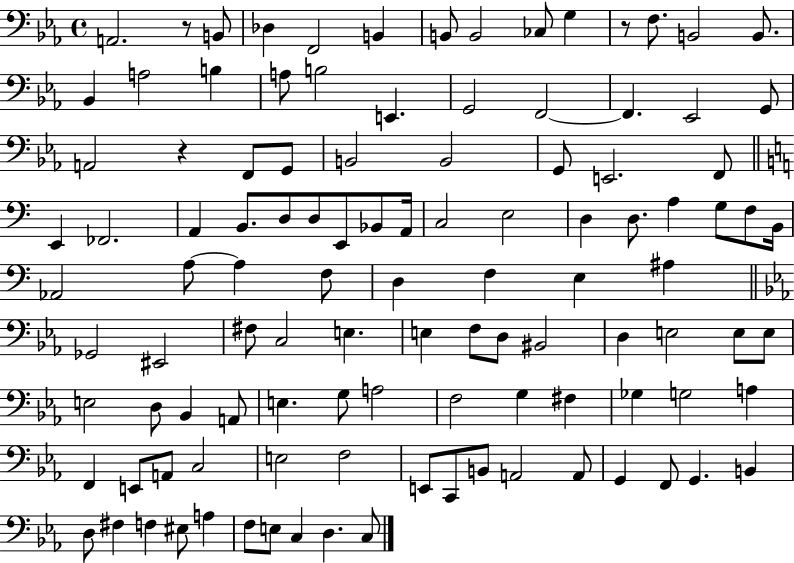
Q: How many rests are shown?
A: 3